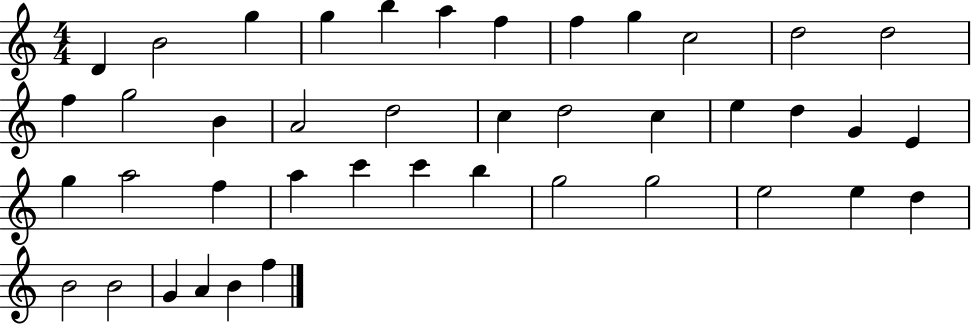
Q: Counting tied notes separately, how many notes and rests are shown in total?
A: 42